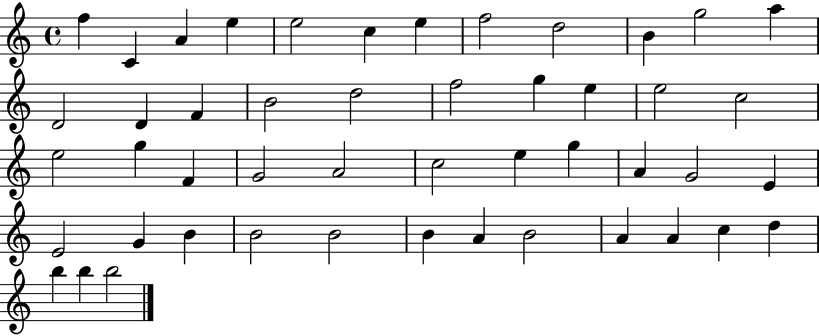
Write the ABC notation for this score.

X:1
T:
M:C
L:1/8
K:C
f2 C2 A2 e2 | e4 c2 e2 | f4 d4 | B2 g4 a2 |
D4 D2 F2 | B4 d4 | f4 g2 e2 | e4 c4 |
e4 g2 F2 | G4 A4 | c4 e2 g2 | A2 G4 E2 |
E4 G2 B2 | B4 B4 | B2 A2 B4 | A2 A2 c2 d2 |
b2 b2 b4 |]